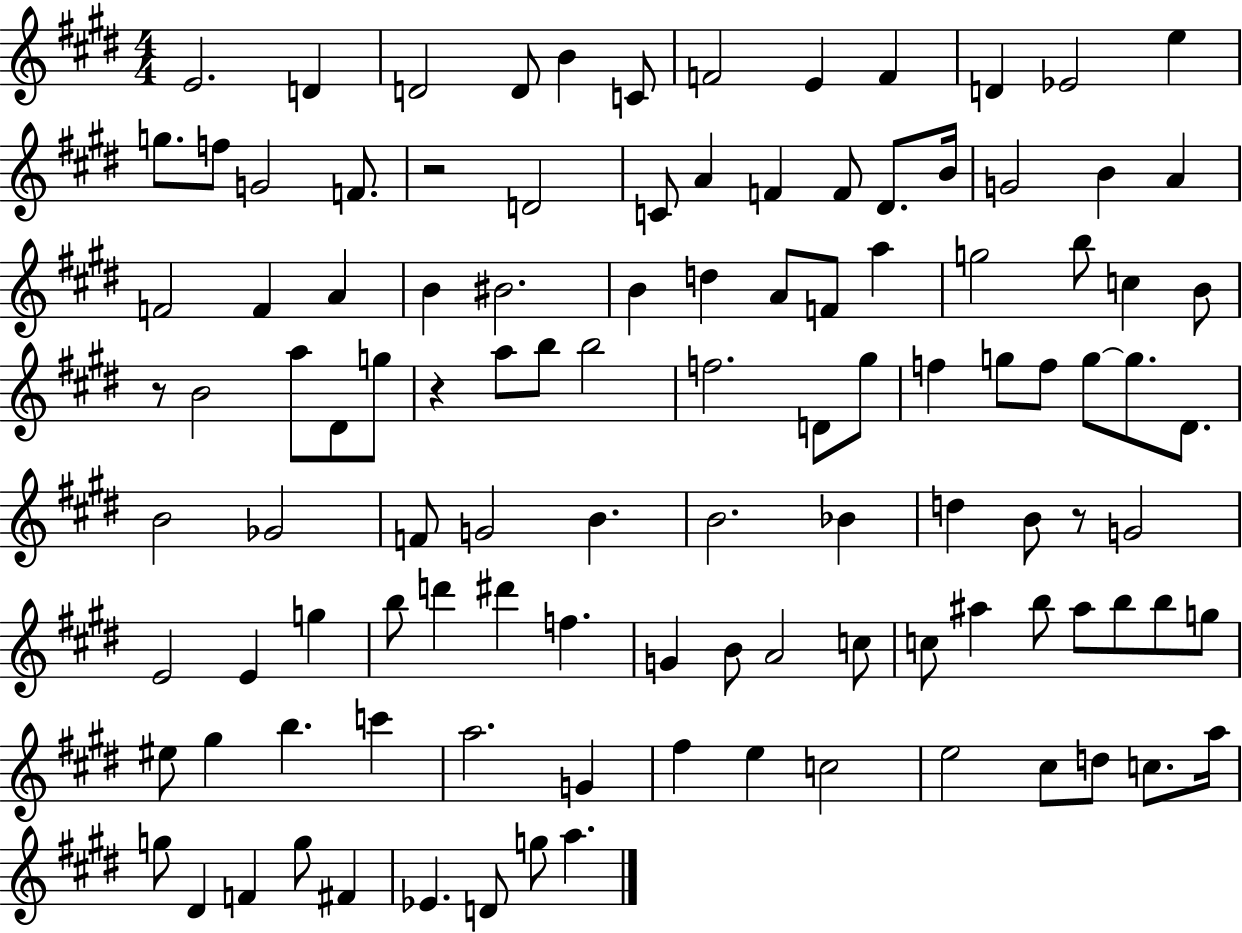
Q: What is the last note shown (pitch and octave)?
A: A5